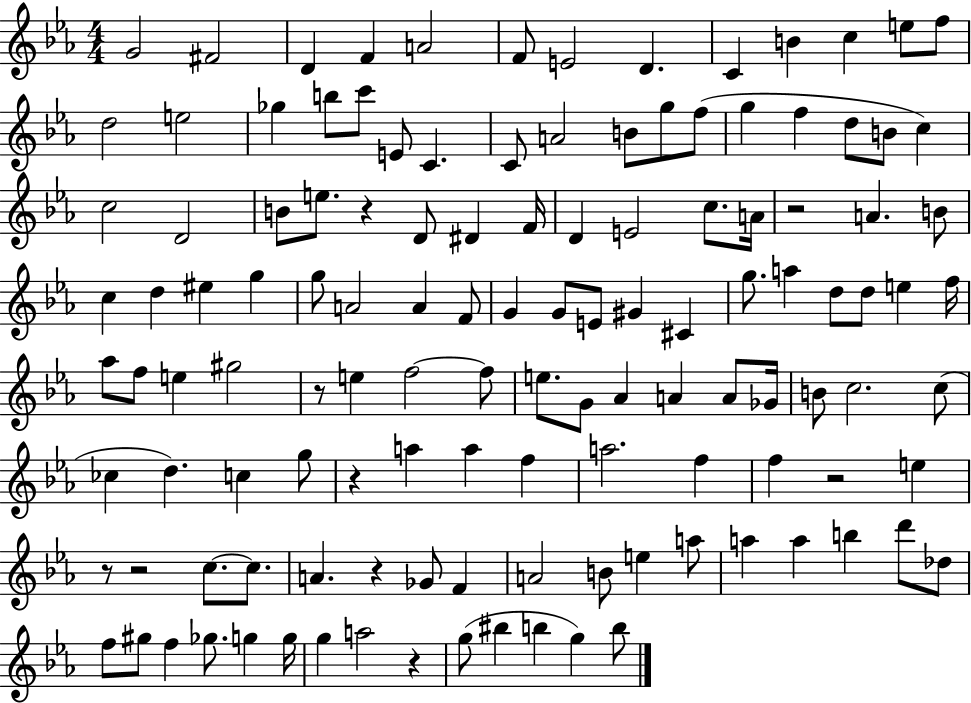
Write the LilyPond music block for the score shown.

{
  \clef treble
  \numericTimeSignature
  \time 4/4
  \key ees \major
  g'2 fis'2 | d'4 f'4 a'2 | f'8 e'2 d'4. | c'4 b'4 c''4 e''8 f''8 | \break d''2 e''2 | ges''4 b''8 c'''8 e'8 c'4. | c'8 a'2 b'8 g''8 f''8( | g''4 f''4 d''8 b'8 c''4) | \break c''2 d'2 | b'8 e''8. r4 d'8 dis'4 f'16 | d'4 e'2 c''8. a'16 | r2 a'4. b'8 | \break c''4 d''4 eis''4 g''4 | g''8 a'2 a'4 f'8 | g'4 g'8 e'8 gis'4 cis'4 | g''8. a''4 d''8 d''8 e''4 f''16 | \break aes''8 f''8 e''4 gis''2 | r8 e''4 f''2~ f''8 | e''8. g'8 aes'4 a'4 a'8 ges'16 | b'8 c''2. c''8( | \break ces''4 d''4.) c''4 g''8 | r4 a''4 a''4 f''4 | a''2. f''4 | f''4 r2 e''4 | \break r8 r2 c''8.~ c''8. | a'4. r4 ges'8 f'4 | a'2 b'8 e''4 a''8 | a''4 a''4 b''4 d'''8 des''8 | \break f''8 gis''8 f''4 ges''8. g''4 g''16 | g''4 a''2 r4 | g''8( bis''4 b''4 g''4) b''8 | \bar "|."
}